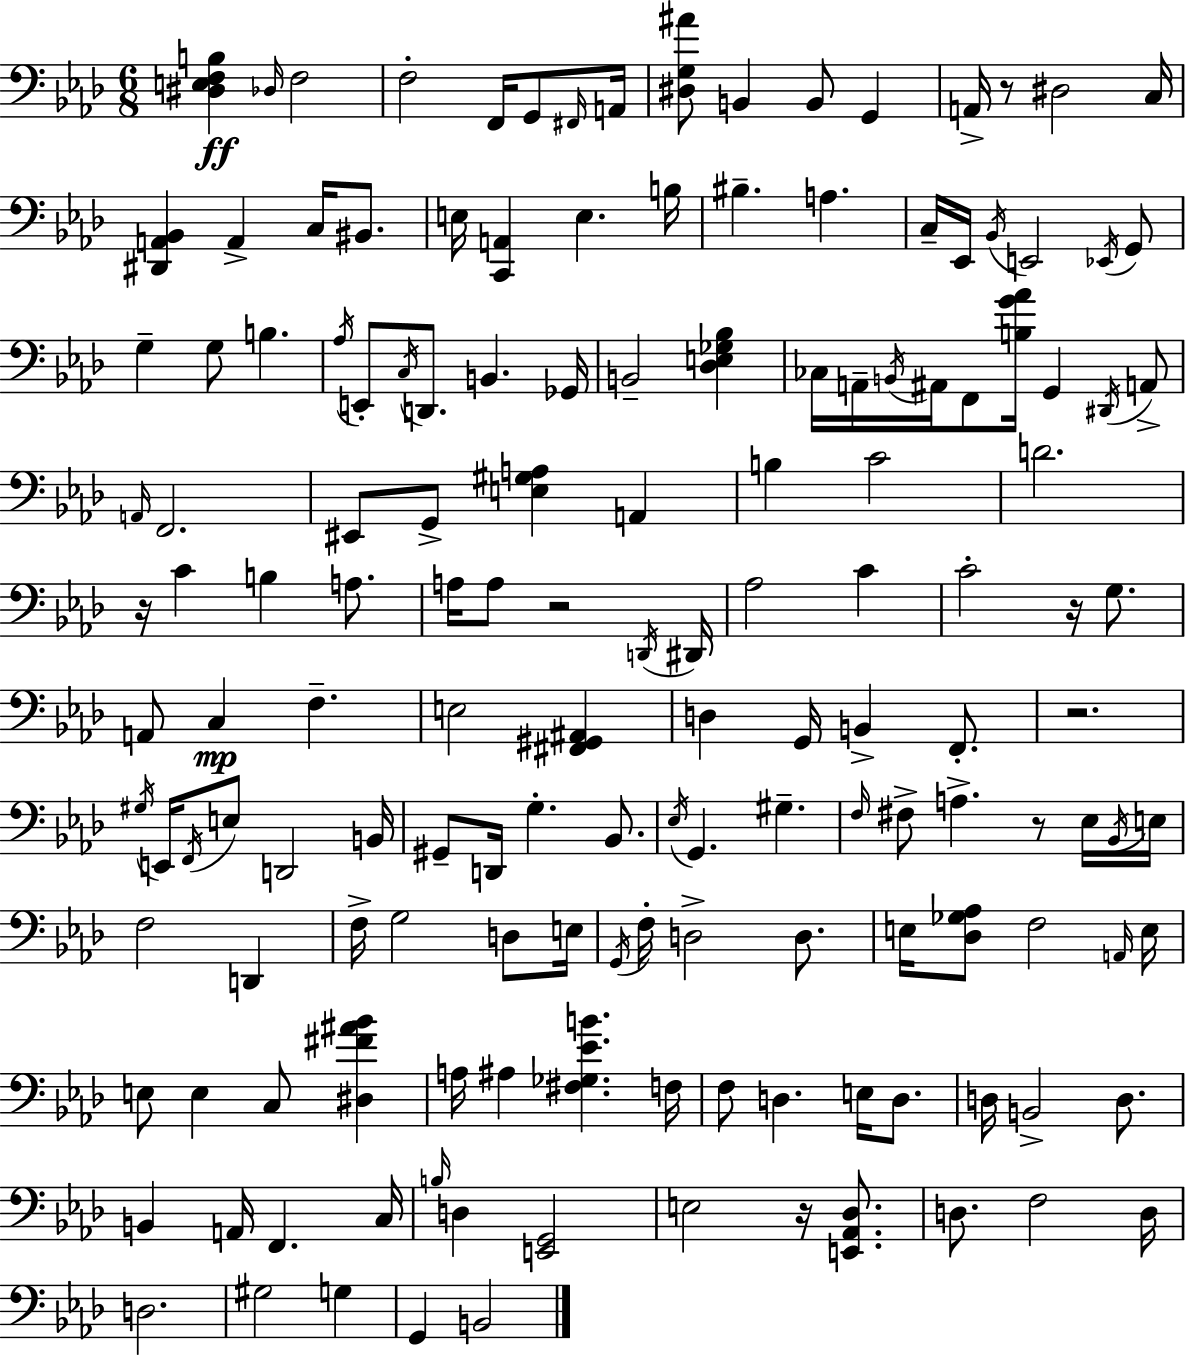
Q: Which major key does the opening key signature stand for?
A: Ab major